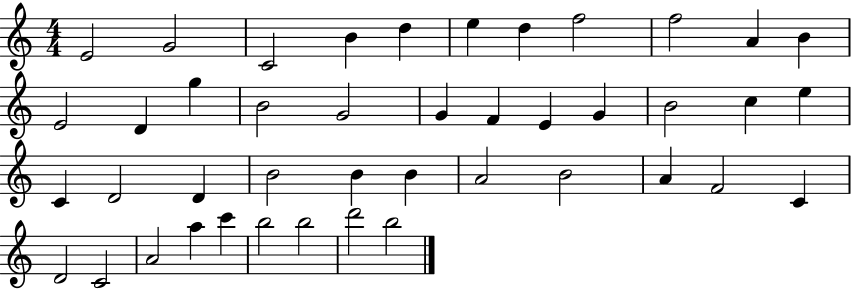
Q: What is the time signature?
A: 4/4